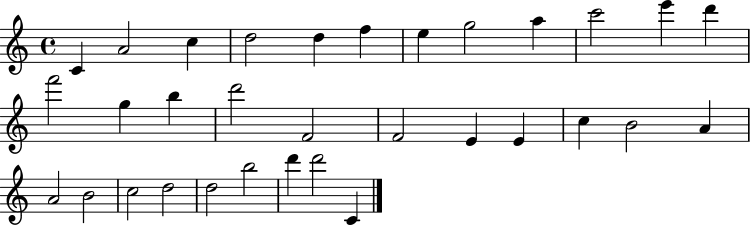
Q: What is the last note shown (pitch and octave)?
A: C4